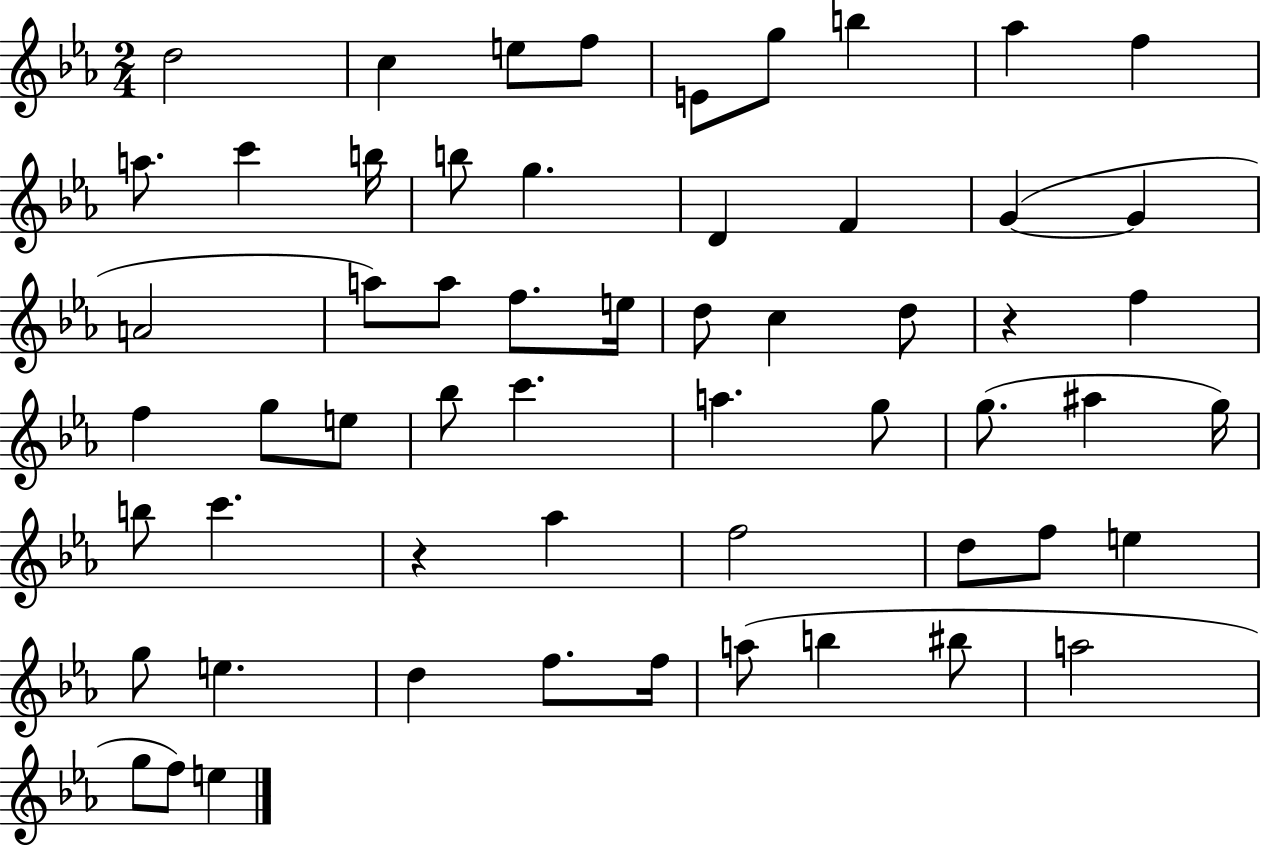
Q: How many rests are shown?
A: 2